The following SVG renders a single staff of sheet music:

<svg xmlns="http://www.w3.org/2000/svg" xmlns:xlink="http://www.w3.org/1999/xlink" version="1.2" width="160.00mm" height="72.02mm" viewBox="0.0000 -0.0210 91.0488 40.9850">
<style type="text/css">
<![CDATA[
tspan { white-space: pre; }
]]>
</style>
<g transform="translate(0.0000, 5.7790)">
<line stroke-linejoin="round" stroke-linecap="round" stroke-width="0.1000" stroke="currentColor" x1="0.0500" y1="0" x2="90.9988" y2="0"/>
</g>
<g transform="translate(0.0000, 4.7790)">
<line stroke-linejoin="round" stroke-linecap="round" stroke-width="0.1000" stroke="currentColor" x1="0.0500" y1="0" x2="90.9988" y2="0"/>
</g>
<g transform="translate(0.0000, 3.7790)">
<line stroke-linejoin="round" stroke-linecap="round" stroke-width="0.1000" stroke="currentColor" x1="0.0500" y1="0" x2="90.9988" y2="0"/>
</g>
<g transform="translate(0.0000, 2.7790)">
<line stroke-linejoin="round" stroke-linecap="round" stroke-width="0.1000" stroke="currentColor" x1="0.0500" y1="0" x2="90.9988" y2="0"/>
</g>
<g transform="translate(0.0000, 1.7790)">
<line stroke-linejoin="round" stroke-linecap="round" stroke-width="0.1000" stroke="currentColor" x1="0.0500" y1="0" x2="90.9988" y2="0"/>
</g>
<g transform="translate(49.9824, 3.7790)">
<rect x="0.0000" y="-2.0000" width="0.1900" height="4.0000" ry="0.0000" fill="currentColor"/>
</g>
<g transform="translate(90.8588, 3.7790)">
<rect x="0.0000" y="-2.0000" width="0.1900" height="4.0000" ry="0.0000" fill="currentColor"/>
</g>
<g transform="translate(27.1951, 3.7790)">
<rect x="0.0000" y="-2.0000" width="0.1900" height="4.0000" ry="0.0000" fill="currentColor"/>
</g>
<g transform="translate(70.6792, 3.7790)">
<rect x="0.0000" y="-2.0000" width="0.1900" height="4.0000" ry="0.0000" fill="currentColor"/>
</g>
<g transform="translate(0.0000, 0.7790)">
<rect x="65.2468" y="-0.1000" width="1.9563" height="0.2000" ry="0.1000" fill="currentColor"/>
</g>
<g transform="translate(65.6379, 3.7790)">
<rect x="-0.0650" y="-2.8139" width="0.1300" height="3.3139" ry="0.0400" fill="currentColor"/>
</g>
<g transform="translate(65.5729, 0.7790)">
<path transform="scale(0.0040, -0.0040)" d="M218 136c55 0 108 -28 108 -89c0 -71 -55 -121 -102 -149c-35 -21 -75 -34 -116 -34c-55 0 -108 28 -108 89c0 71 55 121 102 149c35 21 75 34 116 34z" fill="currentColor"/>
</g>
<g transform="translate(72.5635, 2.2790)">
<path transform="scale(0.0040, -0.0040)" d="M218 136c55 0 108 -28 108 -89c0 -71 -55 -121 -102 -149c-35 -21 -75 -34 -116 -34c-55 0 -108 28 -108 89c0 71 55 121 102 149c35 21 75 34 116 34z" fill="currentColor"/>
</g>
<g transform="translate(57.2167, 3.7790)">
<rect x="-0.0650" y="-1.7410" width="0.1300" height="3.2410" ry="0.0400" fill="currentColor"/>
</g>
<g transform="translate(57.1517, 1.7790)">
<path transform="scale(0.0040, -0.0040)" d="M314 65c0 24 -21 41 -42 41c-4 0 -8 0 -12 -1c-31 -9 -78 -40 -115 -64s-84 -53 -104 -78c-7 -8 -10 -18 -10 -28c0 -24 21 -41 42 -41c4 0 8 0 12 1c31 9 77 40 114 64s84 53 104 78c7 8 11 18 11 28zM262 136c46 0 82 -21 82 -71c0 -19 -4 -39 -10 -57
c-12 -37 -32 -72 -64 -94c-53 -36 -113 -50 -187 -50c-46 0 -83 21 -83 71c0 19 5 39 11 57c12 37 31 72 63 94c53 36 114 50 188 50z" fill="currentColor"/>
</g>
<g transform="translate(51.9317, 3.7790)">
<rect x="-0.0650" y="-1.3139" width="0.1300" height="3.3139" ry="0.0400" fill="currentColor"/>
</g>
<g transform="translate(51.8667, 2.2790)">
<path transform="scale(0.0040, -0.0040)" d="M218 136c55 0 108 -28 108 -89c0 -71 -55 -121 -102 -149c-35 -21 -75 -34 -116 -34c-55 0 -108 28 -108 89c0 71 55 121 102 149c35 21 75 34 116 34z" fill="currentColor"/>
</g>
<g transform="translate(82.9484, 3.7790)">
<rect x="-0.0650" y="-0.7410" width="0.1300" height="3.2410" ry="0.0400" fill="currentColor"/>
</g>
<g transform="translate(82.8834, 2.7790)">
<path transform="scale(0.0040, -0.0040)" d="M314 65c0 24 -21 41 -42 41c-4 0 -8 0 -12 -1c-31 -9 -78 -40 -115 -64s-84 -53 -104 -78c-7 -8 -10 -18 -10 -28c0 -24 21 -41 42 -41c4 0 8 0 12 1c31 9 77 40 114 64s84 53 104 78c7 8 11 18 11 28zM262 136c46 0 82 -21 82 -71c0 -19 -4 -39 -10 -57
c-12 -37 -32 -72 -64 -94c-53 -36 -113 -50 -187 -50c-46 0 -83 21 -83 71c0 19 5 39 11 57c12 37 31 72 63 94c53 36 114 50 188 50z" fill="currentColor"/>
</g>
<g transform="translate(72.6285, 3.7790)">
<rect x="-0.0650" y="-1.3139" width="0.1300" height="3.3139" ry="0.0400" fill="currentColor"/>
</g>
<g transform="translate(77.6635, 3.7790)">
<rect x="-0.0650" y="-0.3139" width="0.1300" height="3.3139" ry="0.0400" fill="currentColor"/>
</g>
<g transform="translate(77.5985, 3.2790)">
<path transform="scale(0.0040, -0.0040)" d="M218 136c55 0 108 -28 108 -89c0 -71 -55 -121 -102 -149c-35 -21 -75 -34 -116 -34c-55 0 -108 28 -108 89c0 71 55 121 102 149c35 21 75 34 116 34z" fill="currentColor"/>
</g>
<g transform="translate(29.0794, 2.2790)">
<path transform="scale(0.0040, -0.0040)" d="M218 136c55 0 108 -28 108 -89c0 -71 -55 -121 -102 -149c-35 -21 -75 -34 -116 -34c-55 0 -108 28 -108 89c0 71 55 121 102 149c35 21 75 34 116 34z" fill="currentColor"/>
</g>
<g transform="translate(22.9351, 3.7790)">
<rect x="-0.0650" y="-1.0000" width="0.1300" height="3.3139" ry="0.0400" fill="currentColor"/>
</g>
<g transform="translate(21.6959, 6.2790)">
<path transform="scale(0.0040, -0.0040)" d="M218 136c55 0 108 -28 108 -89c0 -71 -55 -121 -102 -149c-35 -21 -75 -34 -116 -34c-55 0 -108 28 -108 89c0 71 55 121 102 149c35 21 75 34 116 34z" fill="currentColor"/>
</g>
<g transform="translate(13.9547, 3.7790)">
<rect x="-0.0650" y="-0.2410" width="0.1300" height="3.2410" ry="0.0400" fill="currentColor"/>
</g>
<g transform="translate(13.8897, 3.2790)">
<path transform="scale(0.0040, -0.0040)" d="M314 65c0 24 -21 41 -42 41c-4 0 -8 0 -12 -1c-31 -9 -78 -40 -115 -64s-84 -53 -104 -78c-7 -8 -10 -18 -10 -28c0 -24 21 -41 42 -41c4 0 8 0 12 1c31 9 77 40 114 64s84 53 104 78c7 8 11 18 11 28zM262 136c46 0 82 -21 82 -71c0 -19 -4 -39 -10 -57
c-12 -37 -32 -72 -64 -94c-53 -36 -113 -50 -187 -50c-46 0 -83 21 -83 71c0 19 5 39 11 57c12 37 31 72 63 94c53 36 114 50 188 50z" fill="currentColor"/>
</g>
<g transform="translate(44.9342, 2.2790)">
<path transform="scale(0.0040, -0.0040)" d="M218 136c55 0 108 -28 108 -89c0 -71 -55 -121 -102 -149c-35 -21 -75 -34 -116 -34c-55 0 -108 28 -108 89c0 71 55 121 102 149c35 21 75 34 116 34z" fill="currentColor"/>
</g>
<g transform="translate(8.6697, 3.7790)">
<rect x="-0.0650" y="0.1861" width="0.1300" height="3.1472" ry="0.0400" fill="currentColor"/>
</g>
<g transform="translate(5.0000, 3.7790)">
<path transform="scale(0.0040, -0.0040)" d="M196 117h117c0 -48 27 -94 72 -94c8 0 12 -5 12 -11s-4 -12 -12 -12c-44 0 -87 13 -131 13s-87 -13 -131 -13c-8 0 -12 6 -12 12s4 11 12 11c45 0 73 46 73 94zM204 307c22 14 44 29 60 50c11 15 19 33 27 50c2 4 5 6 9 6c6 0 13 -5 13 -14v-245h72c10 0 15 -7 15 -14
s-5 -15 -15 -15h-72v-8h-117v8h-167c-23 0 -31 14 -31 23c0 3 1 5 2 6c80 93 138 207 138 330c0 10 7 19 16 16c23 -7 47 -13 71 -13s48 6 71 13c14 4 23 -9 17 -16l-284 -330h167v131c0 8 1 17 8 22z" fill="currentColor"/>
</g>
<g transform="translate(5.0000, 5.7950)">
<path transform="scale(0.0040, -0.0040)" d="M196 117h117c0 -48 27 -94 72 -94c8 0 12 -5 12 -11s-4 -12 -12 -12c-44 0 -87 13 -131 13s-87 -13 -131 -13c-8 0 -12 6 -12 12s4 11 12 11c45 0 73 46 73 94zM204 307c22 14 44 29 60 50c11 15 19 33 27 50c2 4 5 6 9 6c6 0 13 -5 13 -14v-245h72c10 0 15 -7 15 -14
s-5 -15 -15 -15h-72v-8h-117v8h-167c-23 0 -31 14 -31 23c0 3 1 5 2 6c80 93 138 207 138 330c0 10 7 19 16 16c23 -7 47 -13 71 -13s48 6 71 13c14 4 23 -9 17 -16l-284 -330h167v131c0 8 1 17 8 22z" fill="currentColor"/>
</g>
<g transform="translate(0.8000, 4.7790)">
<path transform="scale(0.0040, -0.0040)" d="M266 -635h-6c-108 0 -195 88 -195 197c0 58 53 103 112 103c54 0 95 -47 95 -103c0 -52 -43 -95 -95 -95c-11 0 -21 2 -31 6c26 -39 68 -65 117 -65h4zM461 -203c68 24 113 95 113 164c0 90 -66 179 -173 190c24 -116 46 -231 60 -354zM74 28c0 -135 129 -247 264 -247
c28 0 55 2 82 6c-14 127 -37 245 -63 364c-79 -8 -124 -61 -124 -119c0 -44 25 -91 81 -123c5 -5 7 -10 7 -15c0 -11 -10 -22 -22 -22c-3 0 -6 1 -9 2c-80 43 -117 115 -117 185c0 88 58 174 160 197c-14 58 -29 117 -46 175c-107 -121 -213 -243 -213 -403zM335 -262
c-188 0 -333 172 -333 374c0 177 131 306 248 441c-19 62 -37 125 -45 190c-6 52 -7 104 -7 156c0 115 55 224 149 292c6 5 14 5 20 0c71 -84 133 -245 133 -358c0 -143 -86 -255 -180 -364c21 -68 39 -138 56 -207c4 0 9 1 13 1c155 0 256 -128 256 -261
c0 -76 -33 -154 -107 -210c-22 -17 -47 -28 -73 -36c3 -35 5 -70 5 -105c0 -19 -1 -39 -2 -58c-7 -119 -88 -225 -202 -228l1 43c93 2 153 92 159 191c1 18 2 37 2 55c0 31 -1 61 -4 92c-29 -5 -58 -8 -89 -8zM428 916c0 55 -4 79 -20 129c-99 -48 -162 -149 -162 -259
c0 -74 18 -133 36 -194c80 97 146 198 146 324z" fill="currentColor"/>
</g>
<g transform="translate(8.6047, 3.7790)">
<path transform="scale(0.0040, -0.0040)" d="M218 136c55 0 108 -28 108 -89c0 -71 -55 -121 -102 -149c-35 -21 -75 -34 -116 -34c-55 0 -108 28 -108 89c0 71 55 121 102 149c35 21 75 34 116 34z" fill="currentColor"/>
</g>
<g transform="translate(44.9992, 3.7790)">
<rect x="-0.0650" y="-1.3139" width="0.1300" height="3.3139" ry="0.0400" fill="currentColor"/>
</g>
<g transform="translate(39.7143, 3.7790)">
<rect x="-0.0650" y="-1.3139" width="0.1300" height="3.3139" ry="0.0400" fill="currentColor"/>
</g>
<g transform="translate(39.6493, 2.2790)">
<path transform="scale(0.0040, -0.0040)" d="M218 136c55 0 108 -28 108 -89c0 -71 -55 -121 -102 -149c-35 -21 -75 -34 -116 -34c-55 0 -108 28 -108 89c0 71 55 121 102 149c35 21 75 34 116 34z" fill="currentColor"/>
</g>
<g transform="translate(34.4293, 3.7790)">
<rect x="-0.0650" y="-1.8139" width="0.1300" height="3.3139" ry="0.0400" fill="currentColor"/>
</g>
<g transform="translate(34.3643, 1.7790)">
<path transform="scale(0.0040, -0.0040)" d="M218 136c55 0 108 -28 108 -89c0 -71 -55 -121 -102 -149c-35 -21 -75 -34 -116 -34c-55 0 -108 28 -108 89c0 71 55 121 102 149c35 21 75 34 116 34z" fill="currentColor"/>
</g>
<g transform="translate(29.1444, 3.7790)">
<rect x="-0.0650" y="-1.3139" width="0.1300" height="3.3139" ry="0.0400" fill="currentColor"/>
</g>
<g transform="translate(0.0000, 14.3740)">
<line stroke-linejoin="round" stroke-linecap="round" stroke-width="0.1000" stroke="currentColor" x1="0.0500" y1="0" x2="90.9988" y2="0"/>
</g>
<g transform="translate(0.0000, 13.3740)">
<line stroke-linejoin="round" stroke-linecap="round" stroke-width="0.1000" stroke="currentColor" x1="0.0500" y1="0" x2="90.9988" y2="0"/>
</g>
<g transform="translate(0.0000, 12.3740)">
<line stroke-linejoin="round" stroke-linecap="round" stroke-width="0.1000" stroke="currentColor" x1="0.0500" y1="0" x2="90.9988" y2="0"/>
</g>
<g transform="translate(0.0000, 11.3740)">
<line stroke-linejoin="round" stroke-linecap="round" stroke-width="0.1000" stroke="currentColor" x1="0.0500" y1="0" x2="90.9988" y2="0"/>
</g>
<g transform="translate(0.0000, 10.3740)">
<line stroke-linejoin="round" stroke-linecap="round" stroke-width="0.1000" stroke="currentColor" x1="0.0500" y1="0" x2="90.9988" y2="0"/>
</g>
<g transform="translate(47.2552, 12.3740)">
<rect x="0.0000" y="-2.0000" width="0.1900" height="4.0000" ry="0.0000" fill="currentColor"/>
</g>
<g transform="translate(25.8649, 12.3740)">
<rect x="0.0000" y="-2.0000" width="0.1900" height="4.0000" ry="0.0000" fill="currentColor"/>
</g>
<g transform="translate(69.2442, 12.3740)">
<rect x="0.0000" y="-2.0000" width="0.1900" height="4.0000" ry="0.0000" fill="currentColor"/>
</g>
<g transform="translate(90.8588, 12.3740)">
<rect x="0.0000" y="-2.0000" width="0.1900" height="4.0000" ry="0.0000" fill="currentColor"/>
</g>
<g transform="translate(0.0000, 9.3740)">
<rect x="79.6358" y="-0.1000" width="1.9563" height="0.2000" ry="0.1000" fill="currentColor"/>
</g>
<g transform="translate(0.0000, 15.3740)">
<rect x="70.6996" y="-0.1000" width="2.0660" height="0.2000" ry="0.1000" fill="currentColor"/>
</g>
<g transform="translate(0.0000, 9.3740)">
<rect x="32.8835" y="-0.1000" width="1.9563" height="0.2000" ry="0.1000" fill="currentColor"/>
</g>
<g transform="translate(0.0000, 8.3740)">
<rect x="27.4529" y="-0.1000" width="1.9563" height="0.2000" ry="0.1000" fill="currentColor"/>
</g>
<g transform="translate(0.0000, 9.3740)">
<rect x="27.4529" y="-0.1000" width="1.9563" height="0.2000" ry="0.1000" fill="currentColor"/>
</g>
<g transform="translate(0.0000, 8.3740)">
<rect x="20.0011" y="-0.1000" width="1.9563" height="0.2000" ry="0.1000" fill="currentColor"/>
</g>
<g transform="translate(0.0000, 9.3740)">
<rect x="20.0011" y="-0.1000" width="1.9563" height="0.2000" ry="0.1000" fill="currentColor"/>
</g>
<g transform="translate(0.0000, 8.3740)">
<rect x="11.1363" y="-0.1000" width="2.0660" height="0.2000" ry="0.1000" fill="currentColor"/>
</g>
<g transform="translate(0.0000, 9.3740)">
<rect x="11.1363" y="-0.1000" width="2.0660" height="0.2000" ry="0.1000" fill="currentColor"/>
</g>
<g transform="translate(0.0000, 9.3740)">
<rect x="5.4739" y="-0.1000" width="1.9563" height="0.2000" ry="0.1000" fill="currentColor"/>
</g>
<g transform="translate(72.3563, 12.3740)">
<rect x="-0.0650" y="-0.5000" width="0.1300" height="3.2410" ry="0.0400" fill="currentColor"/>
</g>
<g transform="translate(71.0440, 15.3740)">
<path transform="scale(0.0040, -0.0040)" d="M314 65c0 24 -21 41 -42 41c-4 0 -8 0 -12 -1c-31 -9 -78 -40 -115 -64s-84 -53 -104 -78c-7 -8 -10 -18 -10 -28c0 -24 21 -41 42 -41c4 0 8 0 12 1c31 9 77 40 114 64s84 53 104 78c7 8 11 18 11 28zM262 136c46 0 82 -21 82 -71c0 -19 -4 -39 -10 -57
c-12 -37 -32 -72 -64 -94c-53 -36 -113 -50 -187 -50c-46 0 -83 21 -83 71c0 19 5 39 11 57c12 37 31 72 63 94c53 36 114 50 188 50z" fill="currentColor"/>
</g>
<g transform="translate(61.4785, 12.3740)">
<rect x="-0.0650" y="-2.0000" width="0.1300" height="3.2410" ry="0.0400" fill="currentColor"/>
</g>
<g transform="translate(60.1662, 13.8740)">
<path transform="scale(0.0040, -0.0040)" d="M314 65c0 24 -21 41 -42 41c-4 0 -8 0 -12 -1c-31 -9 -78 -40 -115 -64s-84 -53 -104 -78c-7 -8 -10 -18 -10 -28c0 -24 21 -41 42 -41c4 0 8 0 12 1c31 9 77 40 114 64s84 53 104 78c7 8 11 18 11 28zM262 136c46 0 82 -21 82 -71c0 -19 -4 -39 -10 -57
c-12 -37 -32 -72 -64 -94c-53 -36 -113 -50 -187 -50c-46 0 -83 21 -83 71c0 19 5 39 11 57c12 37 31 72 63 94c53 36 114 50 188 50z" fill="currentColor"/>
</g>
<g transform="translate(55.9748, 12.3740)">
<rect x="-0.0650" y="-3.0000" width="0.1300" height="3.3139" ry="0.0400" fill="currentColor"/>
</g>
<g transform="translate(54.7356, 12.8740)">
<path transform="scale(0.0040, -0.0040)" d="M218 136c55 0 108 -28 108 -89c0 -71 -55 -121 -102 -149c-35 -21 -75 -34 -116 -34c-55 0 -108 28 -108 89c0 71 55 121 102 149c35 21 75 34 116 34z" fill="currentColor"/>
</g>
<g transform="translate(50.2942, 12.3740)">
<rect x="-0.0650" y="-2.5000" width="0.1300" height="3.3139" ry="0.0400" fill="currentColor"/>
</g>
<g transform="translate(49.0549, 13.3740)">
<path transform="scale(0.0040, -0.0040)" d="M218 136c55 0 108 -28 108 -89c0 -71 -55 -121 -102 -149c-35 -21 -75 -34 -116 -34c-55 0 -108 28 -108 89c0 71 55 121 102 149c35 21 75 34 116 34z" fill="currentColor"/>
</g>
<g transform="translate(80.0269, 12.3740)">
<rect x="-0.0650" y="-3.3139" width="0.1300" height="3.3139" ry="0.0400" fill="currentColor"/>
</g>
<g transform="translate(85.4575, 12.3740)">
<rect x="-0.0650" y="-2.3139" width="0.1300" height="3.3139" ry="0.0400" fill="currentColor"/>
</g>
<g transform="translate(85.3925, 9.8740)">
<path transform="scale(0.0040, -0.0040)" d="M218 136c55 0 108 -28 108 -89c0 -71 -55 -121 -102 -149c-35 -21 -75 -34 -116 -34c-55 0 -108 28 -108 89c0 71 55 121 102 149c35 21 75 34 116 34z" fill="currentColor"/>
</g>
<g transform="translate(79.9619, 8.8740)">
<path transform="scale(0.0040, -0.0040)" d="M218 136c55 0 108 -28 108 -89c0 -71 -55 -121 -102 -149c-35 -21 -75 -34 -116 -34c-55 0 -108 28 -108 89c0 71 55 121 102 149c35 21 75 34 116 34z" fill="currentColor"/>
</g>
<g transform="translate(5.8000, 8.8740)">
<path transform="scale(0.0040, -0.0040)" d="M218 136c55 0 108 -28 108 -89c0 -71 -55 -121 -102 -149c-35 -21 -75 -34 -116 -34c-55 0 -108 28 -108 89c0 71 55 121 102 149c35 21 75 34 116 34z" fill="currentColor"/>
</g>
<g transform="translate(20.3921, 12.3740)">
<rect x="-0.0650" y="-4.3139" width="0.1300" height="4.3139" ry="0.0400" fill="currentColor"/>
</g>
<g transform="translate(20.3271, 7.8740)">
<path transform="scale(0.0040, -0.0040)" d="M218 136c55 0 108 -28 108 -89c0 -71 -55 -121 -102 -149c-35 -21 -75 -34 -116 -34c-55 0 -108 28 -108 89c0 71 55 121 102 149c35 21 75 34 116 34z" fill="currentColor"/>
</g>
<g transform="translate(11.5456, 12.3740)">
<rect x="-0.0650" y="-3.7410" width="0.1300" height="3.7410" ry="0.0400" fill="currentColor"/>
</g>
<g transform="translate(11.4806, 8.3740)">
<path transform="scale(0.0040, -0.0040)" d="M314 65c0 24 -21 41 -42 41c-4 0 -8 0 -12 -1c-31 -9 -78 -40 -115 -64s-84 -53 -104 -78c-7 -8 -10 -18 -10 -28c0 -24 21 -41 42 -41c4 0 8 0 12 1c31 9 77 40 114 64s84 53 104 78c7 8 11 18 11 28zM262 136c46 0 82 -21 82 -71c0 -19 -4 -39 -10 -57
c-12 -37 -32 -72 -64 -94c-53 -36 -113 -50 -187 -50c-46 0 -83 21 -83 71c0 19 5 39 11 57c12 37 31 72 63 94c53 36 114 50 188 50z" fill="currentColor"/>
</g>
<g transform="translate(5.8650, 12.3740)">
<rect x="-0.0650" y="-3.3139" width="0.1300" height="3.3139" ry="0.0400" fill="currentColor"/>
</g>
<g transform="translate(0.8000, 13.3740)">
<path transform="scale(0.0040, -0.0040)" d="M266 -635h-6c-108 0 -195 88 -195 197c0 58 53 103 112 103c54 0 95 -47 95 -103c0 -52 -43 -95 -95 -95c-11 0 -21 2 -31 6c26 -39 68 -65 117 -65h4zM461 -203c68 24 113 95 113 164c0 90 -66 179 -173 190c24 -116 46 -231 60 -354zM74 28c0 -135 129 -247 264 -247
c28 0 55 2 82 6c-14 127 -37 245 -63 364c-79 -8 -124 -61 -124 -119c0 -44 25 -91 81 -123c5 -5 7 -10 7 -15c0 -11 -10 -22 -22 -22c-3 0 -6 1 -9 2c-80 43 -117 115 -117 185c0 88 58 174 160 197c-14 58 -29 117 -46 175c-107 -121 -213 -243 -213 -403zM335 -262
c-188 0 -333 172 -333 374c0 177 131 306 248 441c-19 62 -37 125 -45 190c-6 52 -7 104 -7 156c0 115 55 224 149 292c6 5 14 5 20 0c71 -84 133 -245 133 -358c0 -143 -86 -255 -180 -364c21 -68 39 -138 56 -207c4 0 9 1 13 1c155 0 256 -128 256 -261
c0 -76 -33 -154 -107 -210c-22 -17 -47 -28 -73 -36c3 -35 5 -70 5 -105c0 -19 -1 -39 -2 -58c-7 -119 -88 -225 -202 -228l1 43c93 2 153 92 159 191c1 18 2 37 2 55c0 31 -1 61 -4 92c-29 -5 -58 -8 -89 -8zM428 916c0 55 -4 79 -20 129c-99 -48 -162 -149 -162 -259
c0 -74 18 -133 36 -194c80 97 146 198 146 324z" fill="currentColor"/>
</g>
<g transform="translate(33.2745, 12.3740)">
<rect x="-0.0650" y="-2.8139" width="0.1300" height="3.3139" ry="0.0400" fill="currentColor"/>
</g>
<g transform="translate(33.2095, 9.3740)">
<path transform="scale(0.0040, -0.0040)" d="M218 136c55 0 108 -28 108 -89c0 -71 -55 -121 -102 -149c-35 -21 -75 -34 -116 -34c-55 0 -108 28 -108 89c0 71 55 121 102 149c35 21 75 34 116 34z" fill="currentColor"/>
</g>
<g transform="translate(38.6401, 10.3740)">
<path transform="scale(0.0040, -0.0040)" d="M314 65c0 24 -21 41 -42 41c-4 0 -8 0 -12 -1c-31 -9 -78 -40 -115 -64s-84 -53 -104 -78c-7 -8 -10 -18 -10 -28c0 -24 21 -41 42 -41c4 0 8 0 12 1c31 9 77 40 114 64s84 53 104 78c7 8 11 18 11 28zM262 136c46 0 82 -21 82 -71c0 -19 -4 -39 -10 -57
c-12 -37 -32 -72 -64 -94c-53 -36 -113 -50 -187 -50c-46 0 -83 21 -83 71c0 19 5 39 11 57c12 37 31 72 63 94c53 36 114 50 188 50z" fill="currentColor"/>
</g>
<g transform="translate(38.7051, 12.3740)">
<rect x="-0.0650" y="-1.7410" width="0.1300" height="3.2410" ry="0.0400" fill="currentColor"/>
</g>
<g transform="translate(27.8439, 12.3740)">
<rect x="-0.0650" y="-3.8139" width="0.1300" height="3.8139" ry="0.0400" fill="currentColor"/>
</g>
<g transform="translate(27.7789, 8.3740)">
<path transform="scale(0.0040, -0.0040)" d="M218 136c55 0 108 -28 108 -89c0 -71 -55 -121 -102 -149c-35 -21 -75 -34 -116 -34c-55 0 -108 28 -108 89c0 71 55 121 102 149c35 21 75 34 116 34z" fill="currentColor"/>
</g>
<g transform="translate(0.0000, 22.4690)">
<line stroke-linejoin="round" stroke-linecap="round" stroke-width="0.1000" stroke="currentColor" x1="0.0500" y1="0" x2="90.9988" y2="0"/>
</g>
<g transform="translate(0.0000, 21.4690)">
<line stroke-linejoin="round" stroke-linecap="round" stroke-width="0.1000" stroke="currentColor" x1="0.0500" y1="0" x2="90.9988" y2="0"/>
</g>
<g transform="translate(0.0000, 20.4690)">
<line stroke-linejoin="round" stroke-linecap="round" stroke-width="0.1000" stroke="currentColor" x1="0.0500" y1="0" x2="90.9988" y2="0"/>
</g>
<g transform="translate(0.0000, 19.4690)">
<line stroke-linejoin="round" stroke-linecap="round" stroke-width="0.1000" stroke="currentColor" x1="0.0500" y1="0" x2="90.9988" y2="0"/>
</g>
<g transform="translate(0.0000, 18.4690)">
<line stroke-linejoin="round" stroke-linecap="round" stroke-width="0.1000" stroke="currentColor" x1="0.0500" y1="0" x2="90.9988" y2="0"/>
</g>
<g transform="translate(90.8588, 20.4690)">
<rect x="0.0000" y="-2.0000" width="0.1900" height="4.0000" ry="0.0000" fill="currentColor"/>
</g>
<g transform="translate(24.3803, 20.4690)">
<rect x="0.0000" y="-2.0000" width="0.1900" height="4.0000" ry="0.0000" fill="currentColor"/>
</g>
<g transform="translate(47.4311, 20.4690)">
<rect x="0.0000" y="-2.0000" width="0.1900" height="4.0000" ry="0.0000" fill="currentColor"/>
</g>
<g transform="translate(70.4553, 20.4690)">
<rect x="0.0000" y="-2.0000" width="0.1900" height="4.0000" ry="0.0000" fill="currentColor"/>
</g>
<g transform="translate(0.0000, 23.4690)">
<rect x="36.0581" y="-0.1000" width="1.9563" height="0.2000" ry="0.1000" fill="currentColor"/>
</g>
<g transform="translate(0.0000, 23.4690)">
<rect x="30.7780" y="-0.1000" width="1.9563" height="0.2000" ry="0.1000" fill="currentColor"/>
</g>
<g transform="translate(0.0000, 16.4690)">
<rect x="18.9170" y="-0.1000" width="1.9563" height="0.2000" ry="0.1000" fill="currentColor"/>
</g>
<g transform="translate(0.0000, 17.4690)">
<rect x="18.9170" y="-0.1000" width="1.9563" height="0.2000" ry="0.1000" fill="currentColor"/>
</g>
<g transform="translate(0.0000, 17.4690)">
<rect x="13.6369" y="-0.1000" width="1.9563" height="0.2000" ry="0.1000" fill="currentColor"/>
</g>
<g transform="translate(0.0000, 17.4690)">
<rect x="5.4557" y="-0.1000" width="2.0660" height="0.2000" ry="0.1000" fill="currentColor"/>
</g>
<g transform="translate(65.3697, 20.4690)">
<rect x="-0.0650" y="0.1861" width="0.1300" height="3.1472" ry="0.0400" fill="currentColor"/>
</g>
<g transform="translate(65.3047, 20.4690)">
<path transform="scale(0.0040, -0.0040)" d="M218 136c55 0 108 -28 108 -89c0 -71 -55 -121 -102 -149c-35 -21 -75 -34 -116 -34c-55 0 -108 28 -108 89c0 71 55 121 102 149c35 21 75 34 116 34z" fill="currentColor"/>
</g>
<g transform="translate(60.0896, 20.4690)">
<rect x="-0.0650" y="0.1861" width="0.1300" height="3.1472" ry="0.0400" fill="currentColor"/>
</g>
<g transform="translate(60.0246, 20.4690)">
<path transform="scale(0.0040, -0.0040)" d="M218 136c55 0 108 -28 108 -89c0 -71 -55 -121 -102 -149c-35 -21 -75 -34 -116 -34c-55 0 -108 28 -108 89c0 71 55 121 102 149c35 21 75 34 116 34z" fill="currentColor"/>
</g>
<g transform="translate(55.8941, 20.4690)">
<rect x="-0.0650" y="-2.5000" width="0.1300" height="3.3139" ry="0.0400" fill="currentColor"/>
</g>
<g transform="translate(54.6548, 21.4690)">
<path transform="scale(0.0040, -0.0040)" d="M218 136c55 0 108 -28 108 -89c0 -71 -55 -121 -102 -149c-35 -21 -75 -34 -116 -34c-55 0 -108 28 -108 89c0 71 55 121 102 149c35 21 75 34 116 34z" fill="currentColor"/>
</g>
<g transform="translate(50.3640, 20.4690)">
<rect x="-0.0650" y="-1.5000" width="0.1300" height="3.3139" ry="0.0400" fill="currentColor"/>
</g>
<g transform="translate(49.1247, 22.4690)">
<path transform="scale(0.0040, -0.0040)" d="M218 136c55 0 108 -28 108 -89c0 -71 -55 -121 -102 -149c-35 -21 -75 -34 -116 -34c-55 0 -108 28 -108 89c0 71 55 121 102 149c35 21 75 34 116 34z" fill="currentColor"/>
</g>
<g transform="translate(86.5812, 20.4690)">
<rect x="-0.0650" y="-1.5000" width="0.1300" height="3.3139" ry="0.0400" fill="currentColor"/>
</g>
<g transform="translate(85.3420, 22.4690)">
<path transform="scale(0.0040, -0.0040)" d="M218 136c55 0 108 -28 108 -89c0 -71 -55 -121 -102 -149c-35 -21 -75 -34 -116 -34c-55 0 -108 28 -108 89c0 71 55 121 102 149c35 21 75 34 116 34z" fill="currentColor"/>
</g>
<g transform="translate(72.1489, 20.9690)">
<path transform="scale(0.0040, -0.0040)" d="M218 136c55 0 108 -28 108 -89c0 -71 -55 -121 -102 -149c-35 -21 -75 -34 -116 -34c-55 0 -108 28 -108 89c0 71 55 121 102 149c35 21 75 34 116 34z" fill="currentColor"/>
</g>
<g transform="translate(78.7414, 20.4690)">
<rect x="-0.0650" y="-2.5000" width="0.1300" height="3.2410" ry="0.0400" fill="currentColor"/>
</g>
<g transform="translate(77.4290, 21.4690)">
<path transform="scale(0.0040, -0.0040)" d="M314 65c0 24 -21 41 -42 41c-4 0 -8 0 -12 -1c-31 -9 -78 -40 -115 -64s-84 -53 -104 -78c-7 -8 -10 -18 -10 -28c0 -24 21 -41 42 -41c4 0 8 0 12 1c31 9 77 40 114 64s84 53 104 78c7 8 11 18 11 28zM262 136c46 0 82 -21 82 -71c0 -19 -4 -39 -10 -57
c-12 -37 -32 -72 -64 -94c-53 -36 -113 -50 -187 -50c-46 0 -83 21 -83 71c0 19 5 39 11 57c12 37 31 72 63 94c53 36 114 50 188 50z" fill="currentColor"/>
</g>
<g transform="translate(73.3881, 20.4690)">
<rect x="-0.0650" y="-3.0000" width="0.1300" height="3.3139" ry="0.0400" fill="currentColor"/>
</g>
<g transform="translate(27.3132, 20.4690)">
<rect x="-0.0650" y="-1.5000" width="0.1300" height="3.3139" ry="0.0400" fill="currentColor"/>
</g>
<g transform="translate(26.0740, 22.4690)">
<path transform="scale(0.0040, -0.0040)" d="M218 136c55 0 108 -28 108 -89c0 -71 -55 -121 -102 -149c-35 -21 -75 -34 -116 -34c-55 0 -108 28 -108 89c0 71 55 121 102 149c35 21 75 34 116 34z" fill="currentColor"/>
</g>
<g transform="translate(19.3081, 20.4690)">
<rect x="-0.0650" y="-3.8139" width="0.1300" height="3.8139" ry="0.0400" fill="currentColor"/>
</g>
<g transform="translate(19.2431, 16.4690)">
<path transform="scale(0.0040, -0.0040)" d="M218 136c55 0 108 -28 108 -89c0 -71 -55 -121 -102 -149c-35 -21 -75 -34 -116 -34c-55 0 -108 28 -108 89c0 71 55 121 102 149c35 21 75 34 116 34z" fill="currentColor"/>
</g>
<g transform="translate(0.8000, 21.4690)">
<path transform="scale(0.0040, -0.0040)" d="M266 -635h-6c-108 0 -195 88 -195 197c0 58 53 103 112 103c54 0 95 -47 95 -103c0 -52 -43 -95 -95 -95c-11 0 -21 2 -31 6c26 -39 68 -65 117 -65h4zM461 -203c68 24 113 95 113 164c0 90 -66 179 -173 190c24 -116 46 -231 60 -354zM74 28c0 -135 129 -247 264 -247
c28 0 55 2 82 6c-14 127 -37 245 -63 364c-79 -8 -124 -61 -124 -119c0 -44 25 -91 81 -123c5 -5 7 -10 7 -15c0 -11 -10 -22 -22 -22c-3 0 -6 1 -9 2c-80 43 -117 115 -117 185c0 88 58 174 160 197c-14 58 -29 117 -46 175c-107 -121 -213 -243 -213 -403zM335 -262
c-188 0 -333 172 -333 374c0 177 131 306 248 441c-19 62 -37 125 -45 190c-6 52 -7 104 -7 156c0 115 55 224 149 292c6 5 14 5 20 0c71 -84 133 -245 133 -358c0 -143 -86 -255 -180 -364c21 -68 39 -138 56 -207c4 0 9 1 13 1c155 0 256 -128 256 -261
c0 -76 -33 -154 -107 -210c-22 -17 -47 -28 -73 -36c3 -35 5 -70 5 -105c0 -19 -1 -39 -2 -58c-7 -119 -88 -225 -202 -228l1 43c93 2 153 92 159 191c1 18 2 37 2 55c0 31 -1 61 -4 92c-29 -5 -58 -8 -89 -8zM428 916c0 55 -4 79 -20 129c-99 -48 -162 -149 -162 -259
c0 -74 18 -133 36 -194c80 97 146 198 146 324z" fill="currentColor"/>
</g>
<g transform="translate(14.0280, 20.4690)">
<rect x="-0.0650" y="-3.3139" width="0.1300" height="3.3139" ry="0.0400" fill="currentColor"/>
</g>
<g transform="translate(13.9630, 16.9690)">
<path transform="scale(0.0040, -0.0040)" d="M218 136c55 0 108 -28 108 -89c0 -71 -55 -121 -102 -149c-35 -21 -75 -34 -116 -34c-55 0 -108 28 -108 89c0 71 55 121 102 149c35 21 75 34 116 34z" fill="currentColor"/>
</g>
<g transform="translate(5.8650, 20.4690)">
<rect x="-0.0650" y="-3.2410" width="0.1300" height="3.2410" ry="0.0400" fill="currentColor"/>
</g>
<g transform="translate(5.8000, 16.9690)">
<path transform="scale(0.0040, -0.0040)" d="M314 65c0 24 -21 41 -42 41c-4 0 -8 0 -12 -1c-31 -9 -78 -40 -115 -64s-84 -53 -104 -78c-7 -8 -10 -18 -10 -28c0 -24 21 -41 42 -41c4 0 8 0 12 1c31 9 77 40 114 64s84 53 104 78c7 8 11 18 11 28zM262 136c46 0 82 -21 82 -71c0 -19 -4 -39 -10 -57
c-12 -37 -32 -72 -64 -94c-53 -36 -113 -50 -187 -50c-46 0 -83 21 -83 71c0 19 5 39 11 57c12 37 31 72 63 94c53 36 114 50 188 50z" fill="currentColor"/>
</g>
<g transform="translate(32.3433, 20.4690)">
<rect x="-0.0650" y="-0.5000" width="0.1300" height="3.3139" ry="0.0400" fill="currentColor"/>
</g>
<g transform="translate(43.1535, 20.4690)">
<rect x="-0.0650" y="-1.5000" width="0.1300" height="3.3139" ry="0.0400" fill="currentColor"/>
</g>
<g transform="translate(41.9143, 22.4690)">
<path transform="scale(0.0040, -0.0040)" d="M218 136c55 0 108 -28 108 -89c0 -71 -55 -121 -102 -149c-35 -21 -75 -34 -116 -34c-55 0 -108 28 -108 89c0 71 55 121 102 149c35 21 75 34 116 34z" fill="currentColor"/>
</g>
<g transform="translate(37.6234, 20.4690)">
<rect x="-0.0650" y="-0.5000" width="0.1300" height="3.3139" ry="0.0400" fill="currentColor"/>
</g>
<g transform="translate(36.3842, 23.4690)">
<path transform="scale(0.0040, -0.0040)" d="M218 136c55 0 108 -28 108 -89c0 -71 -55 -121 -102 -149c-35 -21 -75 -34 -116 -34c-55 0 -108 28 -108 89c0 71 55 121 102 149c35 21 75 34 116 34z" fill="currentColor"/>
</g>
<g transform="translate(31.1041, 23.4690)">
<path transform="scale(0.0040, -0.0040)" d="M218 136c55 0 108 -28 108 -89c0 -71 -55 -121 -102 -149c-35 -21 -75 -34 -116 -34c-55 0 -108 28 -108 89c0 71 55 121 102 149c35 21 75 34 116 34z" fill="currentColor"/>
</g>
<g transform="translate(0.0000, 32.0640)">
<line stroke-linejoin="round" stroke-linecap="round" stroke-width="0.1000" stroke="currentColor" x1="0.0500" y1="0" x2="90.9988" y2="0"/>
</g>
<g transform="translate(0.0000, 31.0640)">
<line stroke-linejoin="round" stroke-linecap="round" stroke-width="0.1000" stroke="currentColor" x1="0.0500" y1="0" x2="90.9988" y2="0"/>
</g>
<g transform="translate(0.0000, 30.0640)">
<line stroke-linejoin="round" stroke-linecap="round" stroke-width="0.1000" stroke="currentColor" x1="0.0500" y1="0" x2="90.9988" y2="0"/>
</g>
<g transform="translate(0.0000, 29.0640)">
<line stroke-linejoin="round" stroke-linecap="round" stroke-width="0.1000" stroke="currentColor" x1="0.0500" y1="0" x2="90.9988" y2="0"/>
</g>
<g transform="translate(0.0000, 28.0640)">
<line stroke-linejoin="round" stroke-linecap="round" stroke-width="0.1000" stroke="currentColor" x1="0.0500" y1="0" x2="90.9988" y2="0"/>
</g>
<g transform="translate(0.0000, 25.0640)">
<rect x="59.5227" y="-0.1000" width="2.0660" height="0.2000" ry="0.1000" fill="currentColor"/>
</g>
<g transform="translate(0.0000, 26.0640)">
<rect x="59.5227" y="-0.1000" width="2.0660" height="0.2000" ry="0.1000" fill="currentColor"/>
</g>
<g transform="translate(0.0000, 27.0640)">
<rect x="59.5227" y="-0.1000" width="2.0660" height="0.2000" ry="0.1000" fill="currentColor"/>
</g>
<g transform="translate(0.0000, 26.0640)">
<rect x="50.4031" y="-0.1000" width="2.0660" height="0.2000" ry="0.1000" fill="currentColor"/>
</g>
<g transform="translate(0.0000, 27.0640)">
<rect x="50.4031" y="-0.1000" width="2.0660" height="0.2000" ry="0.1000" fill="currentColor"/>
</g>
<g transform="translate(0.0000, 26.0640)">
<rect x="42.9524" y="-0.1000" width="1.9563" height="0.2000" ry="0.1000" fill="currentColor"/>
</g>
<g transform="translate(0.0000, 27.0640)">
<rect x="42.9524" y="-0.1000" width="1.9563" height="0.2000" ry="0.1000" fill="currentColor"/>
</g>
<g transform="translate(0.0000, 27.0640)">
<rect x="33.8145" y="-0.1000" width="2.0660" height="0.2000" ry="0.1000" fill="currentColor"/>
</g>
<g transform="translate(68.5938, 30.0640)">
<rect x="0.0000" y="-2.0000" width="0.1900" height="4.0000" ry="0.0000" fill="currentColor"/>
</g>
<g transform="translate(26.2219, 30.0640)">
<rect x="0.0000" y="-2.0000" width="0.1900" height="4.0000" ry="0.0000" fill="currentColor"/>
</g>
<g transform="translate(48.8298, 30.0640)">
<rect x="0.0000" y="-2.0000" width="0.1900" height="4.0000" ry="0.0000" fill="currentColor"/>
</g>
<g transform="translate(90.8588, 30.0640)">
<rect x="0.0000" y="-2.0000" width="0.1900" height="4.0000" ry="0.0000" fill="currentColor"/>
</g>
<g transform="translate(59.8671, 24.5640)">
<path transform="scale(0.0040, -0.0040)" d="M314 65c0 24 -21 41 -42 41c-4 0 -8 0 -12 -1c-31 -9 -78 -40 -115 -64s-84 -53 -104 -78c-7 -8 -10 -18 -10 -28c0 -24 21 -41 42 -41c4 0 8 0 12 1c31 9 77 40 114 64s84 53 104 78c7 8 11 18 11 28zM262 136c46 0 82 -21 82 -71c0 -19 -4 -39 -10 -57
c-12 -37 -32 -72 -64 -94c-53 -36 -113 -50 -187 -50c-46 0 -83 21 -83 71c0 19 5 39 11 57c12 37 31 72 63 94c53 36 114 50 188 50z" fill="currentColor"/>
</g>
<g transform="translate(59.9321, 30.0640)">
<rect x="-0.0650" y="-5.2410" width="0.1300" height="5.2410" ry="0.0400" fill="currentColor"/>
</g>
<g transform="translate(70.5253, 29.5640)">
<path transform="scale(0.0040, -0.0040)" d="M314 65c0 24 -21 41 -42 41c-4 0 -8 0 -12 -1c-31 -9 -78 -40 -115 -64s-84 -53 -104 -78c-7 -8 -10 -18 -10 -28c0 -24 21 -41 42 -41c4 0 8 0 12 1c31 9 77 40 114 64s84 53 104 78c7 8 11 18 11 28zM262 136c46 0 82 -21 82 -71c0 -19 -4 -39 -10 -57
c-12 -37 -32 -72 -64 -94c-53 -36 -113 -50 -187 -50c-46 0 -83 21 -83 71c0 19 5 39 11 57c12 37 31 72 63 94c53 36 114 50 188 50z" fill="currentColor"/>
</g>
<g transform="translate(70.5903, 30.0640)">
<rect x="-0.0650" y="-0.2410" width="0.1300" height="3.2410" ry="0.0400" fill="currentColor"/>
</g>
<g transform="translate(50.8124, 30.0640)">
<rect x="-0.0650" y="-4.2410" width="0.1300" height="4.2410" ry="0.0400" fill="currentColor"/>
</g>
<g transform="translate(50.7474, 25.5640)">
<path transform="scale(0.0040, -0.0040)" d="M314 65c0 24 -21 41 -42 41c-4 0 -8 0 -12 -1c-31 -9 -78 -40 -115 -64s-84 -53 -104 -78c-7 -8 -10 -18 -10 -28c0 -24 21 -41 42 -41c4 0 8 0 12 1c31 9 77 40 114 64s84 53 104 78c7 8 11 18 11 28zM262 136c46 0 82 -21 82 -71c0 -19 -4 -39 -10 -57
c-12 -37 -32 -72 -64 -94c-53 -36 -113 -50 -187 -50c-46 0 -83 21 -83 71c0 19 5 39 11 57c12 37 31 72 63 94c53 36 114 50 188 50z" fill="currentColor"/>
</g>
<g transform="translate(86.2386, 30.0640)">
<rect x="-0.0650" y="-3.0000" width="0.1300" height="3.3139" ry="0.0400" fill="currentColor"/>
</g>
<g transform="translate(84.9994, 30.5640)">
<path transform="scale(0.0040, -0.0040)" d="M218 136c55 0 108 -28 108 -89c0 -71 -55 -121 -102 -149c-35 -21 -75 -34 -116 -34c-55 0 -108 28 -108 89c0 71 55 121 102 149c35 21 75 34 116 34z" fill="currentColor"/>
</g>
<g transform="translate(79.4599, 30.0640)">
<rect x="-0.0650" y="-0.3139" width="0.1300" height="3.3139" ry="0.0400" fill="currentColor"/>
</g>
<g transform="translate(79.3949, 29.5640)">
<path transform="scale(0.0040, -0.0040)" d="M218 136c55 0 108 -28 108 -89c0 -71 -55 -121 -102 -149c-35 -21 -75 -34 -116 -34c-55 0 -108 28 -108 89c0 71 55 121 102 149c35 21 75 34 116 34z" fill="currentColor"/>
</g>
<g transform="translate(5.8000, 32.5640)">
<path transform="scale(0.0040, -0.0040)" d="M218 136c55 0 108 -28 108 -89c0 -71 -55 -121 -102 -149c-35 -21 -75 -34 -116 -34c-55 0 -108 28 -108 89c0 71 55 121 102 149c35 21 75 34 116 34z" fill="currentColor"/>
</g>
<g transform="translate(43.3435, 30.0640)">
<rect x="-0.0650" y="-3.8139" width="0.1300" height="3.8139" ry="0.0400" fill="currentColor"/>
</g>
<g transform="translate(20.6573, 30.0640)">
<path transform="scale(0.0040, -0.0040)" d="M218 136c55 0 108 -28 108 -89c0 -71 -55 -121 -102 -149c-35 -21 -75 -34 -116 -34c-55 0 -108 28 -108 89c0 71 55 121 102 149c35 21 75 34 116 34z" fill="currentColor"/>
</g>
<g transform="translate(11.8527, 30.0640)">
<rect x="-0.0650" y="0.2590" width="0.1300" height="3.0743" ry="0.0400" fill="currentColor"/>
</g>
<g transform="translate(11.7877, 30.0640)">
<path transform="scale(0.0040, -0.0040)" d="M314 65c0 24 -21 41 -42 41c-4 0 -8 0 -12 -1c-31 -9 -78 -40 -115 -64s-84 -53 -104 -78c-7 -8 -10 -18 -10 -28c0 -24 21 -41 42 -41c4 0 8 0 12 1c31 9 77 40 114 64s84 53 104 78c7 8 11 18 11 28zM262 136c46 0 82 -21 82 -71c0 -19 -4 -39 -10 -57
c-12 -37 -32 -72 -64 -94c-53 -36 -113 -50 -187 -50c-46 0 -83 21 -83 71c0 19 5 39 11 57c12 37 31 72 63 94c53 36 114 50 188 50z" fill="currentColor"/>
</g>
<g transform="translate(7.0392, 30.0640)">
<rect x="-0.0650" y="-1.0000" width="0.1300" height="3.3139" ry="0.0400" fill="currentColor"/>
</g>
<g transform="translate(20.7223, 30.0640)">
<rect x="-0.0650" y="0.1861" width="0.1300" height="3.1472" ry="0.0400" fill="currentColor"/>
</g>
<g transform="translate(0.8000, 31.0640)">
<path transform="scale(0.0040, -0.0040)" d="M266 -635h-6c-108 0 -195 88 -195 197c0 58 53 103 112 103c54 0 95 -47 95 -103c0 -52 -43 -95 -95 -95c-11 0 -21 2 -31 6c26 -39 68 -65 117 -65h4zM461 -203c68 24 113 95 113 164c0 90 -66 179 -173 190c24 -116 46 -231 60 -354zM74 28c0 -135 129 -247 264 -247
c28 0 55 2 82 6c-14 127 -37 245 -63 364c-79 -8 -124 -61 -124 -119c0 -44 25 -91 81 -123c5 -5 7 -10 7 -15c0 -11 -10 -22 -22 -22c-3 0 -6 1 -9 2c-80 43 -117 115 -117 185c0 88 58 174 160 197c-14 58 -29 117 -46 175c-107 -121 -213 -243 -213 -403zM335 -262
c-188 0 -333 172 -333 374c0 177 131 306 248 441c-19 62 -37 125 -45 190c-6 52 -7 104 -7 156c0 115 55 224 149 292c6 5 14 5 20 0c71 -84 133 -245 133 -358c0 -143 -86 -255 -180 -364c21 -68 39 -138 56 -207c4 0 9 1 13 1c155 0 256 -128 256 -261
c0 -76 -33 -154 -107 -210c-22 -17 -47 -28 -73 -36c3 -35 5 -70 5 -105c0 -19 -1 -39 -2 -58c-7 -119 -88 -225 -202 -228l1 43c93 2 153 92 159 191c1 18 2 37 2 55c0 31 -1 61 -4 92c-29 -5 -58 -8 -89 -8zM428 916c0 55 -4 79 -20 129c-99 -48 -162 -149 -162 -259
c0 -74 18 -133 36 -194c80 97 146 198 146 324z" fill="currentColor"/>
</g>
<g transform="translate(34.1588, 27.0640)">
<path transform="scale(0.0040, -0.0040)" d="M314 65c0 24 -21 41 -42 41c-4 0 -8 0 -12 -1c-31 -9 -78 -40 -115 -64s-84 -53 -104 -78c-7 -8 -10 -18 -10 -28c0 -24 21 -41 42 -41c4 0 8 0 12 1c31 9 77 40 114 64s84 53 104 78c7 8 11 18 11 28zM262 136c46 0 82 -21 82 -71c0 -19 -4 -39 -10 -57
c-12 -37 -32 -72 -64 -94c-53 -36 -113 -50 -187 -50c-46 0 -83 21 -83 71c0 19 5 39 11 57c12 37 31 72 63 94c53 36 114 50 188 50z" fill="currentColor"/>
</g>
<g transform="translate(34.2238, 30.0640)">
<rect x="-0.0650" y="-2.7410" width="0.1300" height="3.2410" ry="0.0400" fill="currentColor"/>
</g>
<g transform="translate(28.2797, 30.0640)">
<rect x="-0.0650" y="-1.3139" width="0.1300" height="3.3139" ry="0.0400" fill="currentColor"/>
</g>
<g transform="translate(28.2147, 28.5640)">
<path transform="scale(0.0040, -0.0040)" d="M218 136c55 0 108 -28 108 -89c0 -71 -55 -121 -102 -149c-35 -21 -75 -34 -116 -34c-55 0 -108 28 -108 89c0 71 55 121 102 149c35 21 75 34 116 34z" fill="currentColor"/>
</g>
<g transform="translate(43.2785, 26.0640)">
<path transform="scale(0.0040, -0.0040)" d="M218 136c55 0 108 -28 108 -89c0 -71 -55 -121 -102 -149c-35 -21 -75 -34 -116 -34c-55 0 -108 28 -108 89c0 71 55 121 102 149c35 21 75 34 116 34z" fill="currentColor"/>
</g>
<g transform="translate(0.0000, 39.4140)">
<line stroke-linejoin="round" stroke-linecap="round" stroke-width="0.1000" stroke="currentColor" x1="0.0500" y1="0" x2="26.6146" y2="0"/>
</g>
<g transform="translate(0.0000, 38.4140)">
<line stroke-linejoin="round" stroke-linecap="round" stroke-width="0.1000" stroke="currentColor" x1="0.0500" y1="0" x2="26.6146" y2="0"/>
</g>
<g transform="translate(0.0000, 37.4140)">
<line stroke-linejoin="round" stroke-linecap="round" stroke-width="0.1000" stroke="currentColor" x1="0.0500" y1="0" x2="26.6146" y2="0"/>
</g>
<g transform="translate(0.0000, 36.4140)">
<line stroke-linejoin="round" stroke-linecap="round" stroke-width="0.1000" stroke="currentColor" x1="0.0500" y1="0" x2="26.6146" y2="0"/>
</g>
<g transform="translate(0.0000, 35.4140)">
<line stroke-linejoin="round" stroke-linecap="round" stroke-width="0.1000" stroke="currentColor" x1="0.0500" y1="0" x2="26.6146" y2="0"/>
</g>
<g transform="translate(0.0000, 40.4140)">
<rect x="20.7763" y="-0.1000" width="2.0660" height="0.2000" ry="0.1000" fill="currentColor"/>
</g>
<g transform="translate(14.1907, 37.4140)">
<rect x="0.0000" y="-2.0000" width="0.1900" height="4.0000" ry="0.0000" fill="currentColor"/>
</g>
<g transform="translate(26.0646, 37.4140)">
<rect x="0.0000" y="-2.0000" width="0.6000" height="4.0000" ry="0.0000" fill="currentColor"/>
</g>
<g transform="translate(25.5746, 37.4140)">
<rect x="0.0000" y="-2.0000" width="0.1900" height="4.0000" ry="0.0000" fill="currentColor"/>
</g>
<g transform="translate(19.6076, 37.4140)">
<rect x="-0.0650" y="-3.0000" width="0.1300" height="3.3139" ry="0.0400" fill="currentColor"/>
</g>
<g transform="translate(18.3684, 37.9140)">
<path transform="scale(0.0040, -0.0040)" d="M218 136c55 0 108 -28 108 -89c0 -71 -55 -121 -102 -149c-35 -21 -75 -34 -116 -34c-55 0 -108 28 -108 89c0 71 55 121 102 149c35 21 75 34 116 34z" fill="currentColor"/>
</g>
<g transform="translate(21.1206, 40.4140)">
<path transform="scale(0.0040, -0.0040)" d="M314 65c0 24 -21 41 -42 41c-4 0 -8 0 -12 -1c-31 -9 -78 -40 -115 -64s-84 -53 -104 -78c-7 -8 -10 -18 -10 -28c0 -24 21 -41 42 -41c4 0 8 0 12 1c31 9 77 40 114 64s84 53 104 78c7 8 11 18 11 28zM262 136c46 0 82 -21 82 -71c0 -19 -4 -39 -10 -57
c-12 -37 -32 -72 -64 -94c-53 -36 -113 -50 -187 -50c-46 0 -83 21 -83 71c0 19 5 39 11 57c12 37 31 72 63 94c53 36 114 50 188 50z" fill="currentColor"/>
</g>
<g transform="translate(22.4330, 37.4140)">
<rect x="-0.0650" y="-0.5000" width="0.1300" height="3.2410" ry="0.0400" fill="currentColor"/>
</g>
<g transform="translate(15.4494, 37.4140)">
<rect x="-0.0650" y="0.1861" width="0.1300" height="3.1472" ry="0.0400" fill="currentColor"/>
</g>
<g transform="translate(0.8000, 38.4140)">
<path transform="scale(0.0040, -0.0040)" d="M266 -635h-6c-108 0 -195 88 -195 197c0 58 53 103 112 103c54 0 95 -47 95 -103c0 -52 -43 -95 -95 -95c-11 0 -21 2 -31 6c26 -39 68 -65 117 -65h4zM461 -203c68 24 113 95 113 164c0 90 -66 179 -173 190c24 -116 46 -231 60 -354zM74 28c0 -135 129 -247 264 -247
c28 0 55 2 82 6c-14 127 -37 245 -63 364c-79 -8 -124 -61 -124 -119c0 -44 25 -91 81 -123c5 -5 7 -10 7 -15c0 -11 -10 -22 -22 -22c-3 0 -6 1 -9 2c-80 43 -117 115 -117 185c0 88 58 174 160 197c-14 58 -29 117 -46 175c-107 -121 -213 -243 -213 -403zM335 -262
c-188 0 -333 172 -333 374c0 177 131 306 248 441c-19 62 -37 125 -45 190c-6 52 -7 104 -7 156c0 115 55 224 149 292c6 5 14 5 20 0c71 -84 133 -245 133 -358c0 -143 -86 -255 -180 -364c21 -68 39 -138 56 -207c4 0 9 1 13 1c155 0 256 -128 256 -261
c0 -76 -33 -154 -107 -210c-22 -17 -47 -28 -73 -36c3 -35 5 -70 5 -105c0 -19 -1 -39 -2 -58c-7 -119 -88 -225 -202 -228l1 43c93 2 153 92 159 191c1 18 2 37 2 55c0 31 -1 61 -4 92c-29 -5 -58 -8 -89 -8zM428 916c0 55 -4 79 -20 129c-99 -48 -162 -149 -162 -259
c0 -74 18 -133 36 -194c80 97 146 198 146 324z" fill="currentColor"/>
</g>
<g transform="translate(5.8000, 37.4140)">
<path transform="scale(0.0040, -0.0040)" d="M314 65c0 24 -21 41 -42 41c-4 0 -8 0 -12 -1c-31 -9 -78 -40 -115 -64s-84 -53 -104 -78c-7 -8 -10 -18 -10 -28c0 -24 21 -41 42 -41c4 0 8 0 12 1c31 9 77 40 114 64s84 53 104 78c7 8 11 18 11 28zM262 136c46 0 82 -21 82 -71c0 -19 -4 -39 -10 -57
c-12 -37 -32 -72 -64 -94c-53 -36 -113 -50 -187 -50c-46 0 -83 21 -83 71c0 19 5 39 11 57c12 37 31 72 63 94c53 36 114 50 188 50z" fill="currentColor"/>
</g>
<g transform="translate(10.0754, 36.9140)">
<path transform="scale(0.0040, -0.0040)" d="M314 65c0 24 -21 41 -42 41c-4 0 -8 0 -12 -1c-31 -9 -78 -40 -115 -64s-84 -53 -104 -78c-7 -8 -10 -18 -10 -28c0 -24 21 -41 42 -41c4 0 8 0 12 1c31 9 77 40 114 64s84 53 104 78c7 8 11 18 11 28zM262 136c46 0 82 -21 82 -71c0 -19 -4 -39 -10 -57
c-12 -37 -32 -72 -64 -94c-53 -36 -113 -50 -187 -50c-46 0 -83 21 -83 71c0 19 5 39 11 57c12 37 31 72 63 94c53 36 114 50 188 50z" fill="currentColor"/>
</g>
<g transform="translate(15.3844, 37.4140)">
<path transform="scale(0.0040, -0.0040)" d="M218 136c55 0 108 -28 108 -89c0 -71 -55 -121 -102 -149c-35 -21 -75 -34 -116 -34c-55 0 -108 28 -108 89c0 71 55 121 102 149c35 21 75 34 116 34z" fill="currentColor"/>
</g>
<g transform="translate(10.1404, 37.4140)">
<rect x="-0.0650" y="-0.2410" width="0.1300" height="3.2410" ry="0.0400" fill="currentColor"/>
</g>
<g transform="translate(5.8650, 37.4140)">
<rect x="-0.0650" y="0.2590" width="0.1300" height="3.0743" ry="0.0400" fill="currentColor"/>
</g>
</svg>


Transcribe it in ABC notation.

X:1
T:
M:4/4
L:1/8
K:C
B2 c4 D2 | e2 f2 e2 e2 | e2 f4 a2 | e2 c2 d4 |
b2 c'4 d'2 | c'2 a2 f4 | G2 A2 F4 | C4 b2 g2 |
b4 b2 c'2 | E2 C2 C2 E2 | E2 G2 B2 B2 | A2 G4 E2 |
D2 B4 B2 | e2 a4 c'2 | d'4 f'4 | c4 c2 A2 |
B4 c4 | B2 A2 C4 |]